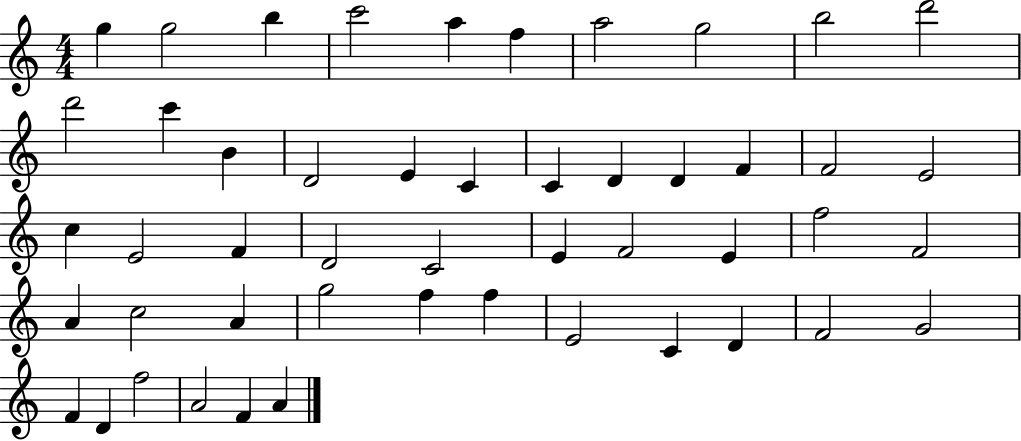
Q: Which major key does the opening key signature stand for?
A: C major